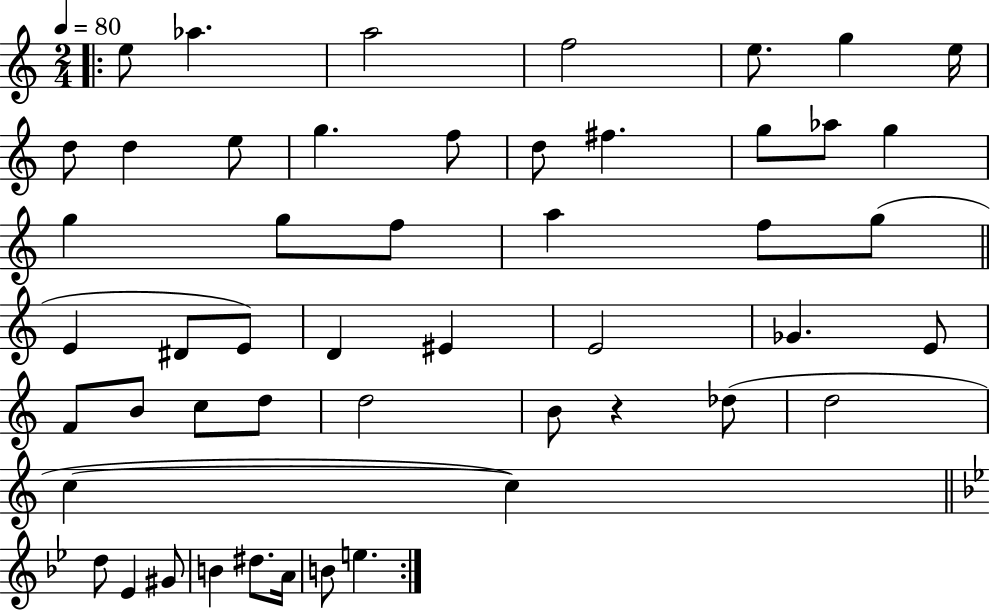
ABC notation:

X:1
T:
M:2/4
L:1/8
Q:1/4=80
K:C
|: e _a3 | a4 | f4 | e3/2 g2 e/2 |
d d2 e | g3 f | d ^f3 | g _a g2 |
g2 g f | a2 f (g ||
K:Am
E2 ^D E) | D2 ^E2 | E4 | _G3 E |
F B c d | d4 | B z2 (_d | d4 |
c2- c2) ||
K:Bb
d E2 ^G | =B2 ^d3/2 A/2 | =B =e3 :|